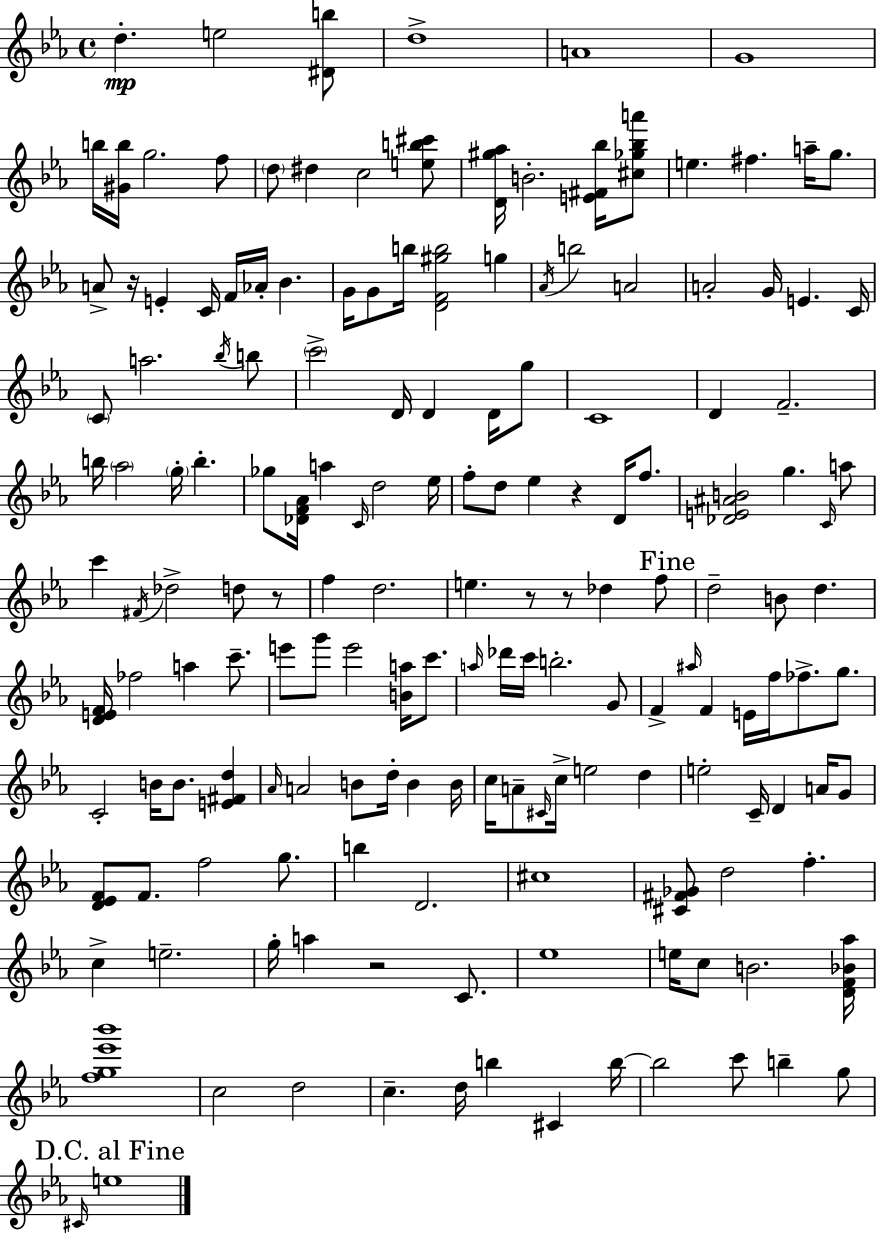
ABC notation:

X:1
T:
M:C
L:1/8
K:Cm
!mp!.d3 =e4 [^D=b] | !accent!d8 | =A8 | G8 |
=b/2 [^G=b]/2 =g6 f | d ^d2 c4 [=e=b^c'] | [D^ga]/2 .=B6 [=E^F_b]/2 [^c_g_b=a'] | =e3 ^f3 !tenuto!=a/2 g3/2 |
!accent!=A z/2 .=E2 C/2 F/2 ._A/2 B3 | G/2 G =b/2 [DF^g=b]4 =g2 | {/A/2} =b4 =A4 | .=A4 G/2 =E3 C/2 |
C =a6 {/b/2} =b | !accent!c'4 D/2 D2 D/2 g | C8 | D2 !tenuto!F6 |
=b/2 a4 .g/2 .=b3 | _g [_DFA]/2 =a2 {C/2} =d4 e/2 | .f d e2 z2 D/2 f3/2 | [_D=E^A=B]4 g3 {C/2} =a |
c'2 {/^F/2} !accent!_d4 =d z | f2 d6 | =e3 z z _d2 f "^Fine"| !tenuto!d4 =B d3 |
[D=EF]/2 _f4 =a2 !tenuto!c'3/2 | =e' g' =e'4 [=B=a]/2 c'3/2 | {=a/2} _d'/2 c'/2 .=b6 G | !accent!F2 {^a/2} F2 =E/2 f/2 !accent!_f3/2 g3/2 |
.C4 =B/2 =B3/2 [=E^Fd]2 | {A/2} =A4 =B .d/2 =B2 =B/2 | c/2 !tenuto!=A {^C/2} !accent!=c/2 =e4 d2 | .=e4 !tenuto!C/2 D2 =A/2 G |
[DEF] F3/2 f4 g3/2 | =b2 D6 | ^c8 | [^C^F_G] d4 .=f3 |
!accent!c2 !tenuto!=e6 | .g/2 =a2 z4 C3/2 | e8 | =e/2 c =B6 [DF_Ba]/2 |
[fge'b']8 | c4 d4 | !tenuto!c3 d/2 =b2 ^C2 =b/2- | =b4 c' !tenuto!=b2 g |
{^C/2} =e8 "^D.C. al Fine"|]